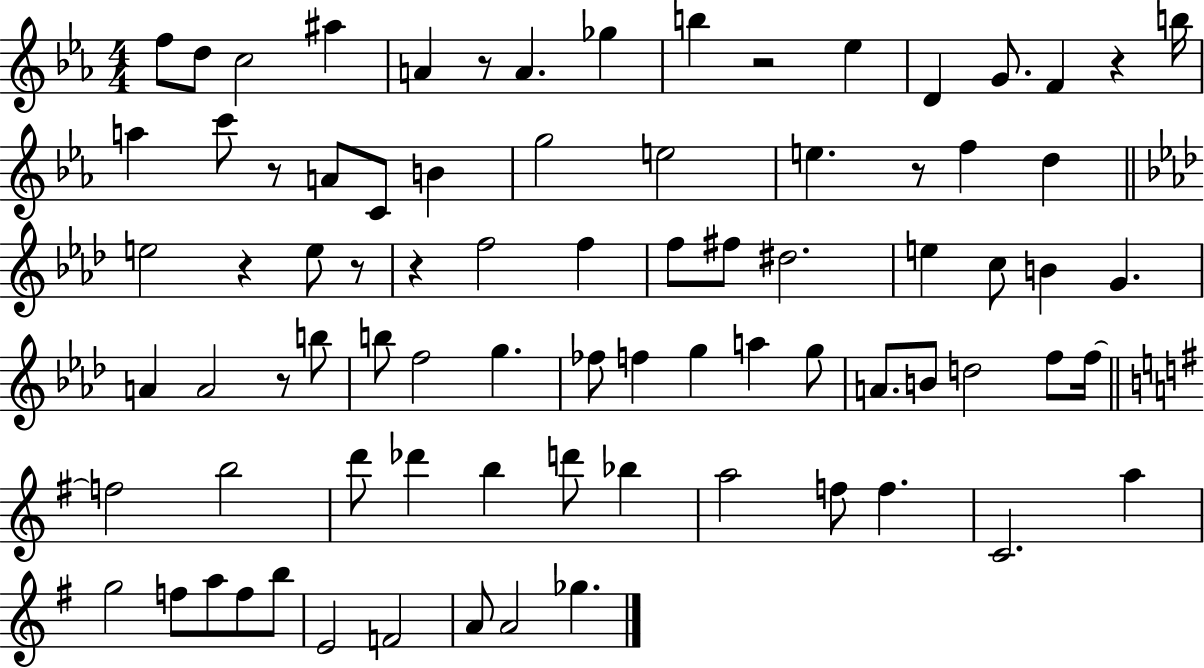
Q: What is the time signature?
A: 4/4